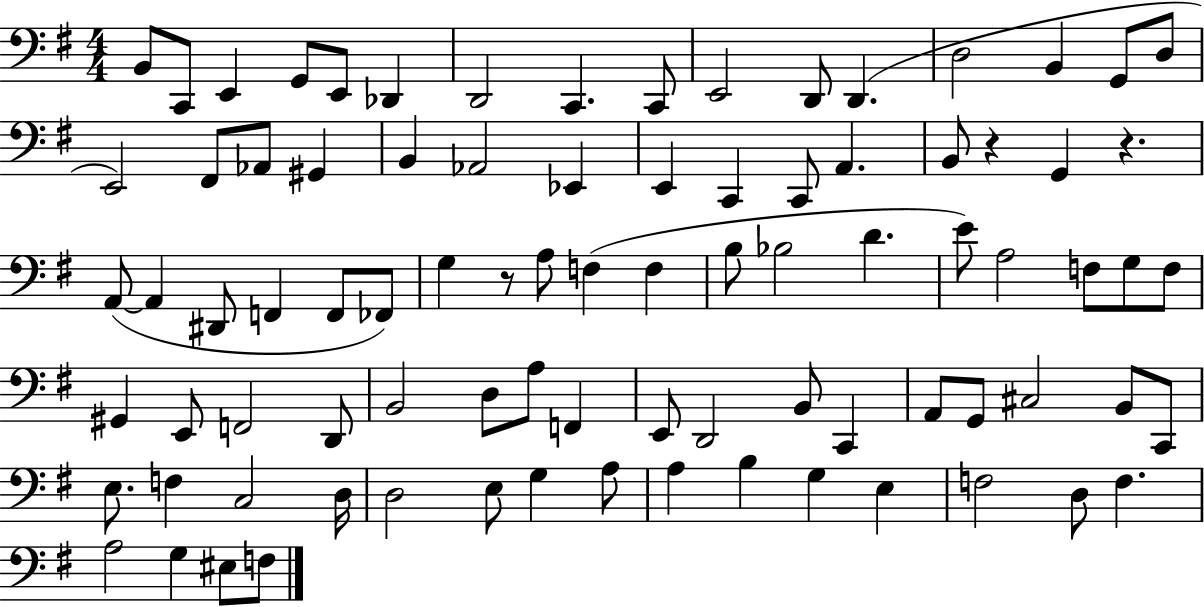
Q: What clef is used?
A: bass